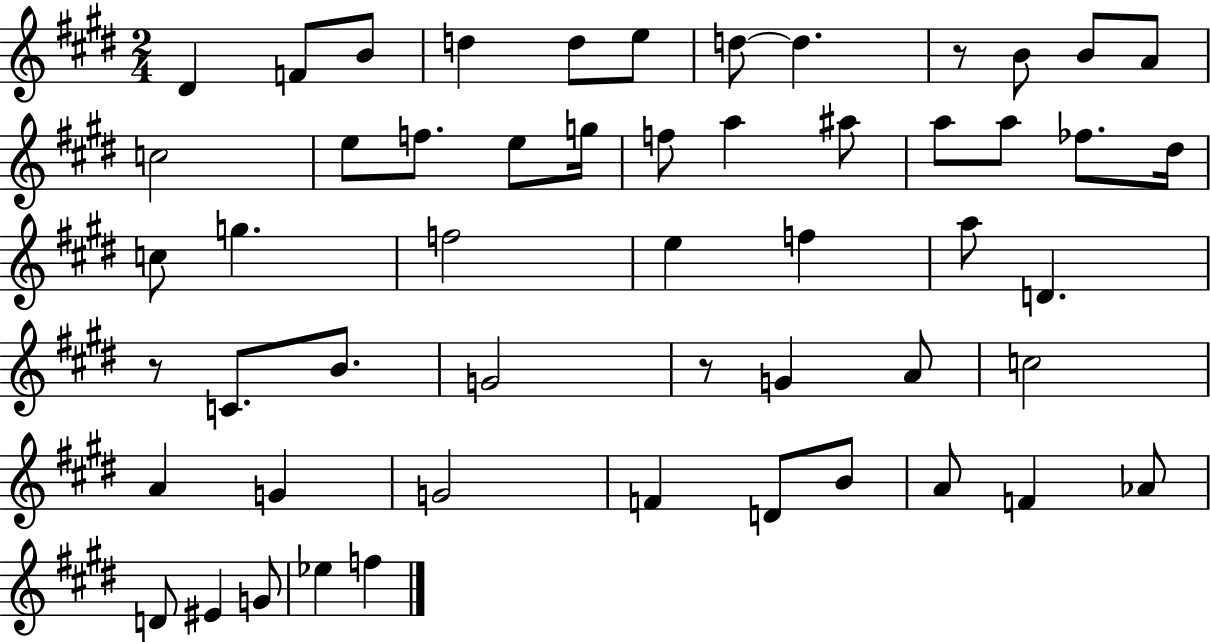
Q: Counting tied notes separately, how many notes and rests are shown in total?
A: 53